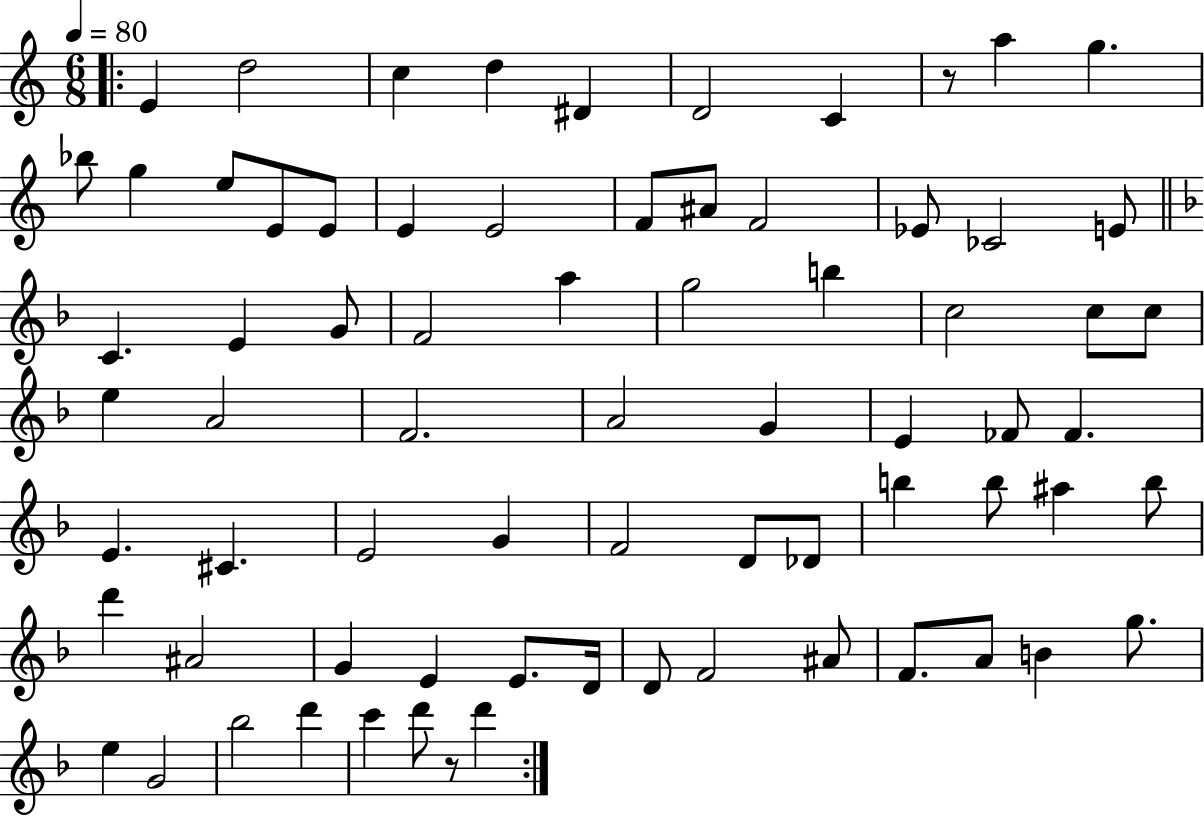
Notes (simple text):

E4/q D5/h C5/q D5/q D#4/q D4/h C4/q R/e A5/q G5/q. Bb5/e G5/q E5/e E4/e E4/e E4/q E4/h F4/e A#4/e F4/h Eb4/e Cb4/h E4/e C4/q. E4/q G4/e F4/h A5/q G5/h B5/q C5/h C5/e C5/e E5/q A4/h F4/h. A4/h G4/q E4/q Fb4/e Fb4/q. E4/q. C#4/q. E4/h G4/q F4/h D4/e Db4/e B5/q B5/e A#5/q B5/e D6/q A#4/h G4/q E4/q E4/e. D4/s D4/e F4/h A#4/e F4/e. A4/e B4/q G5/e. E5/q G4/h Bb5/h D6/q C6/q D6/e R/e D6/q